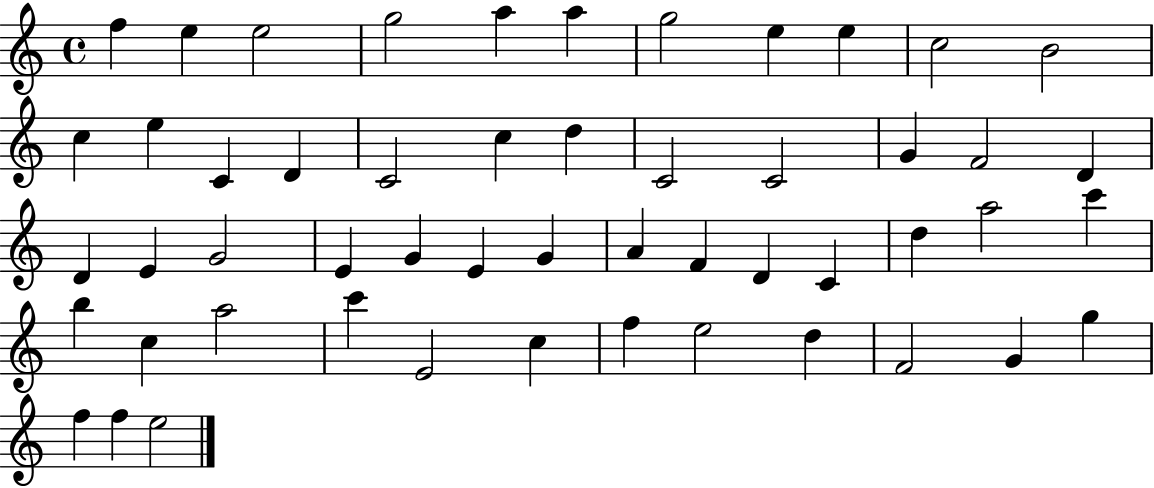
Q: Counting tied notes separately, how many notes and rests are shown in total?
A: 52